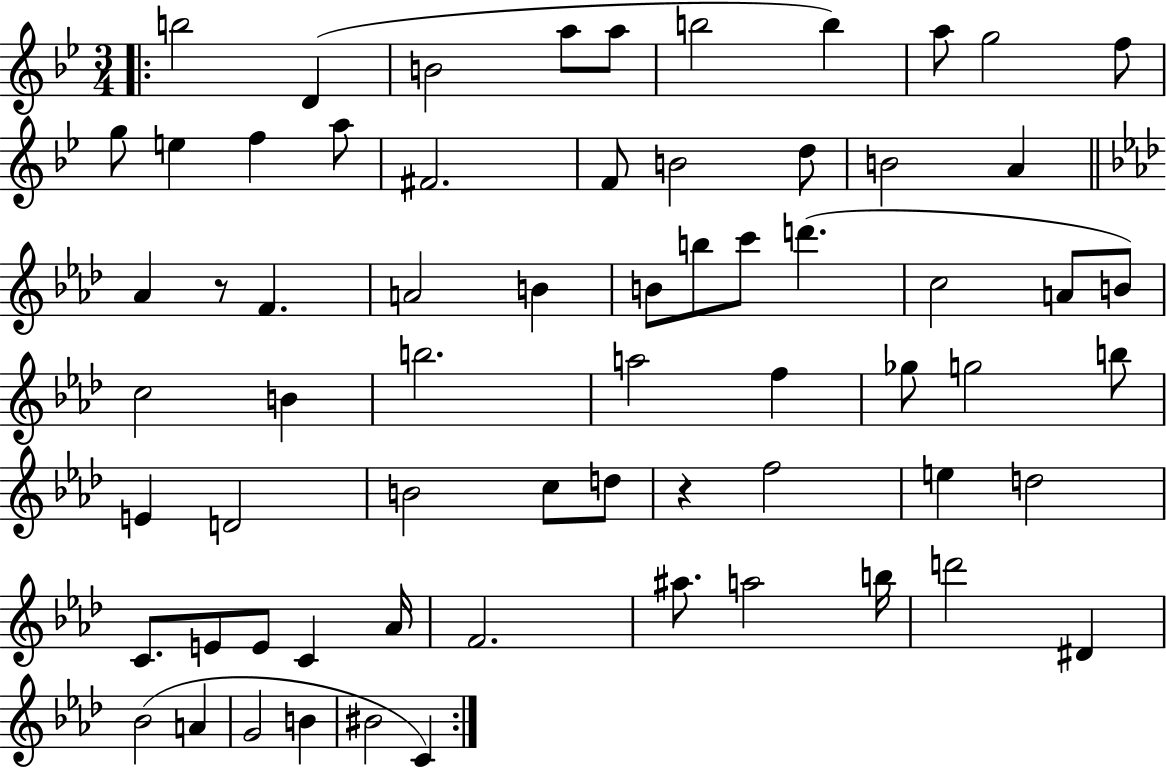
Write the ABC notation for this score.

X:1
T:
M:3/4
L:1/8
K:Bb
|: =b4 (D2 | =B4 a a | =b4 =b2) | a g4 f |
g =e2 f2 a | ^F6 | F =B4 d | =B4 A2 ||
K:Ab
A2 z F3 | =A4 =B2 | =B =b c' (=d'3 | c4 =A =B) |
c4 =B2 | =b6 | =a4 f2 | _g =g4 =b |
=E2 =D4 | =B4 c =d | z2 f4 | =e2 =d4 |
C3/2 =E =E C2 A/2 | F6 | ^a3/2 =a4 =b/2 | =d'4 ^D2 |
(B4 =A2 | G4 =B2 | ^B4 C2) :|